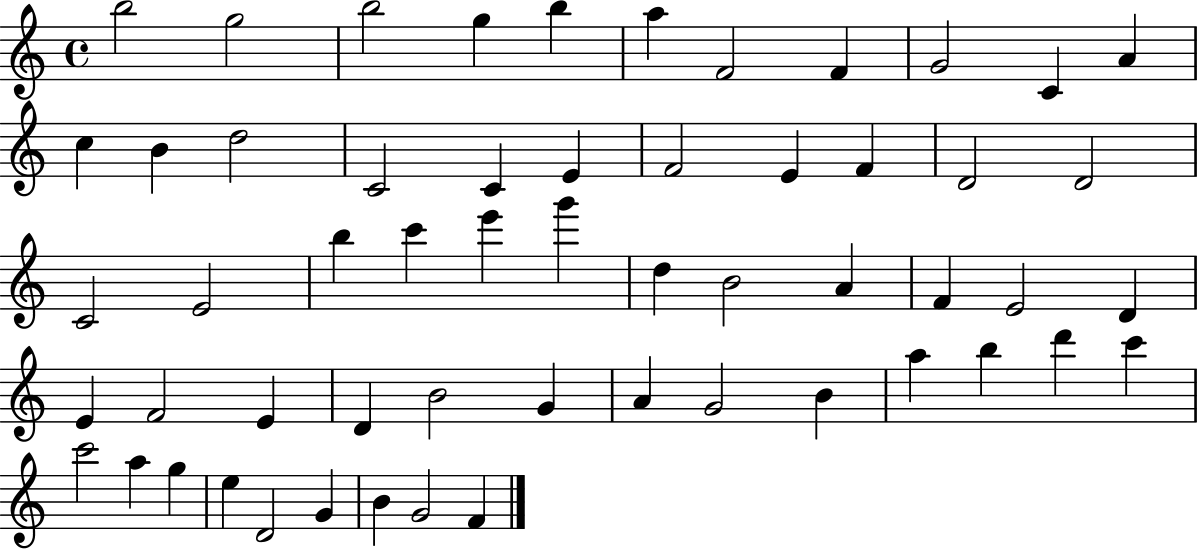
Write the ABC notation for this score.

X:1
T:
M:C
L:1/8
K:C
b4 g4 | b4 g2 b2 | a2 F4 F2 | G4 C2 A2 |
c2 B2 d4 | C4 C2 E2 | F4 E2 F2 | D4 D4 |
C4 E4 | b2 c'2 e'2 g'2 | d2 B4 A2 | F2 E4 D2 |
E2 F4 E2 | D2 B4 G2 | A2 G4 B2 | a2 b2 d'2 c'2 |
c'4 a2 g2 | e2 D4 G2 | B2 G4 F2 |]